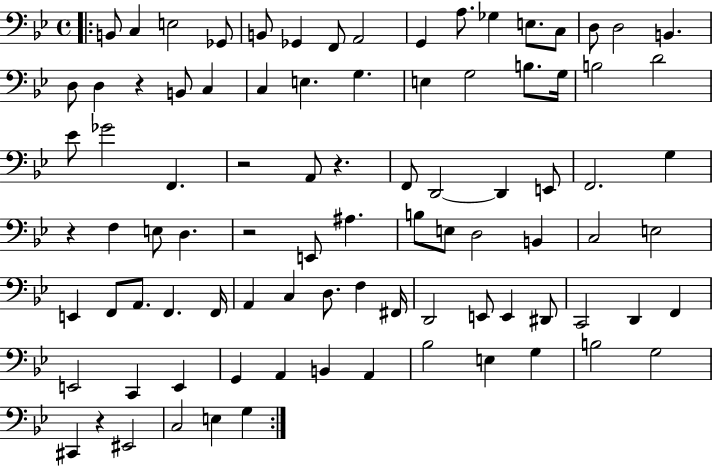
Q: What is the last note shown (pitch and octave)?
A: G3